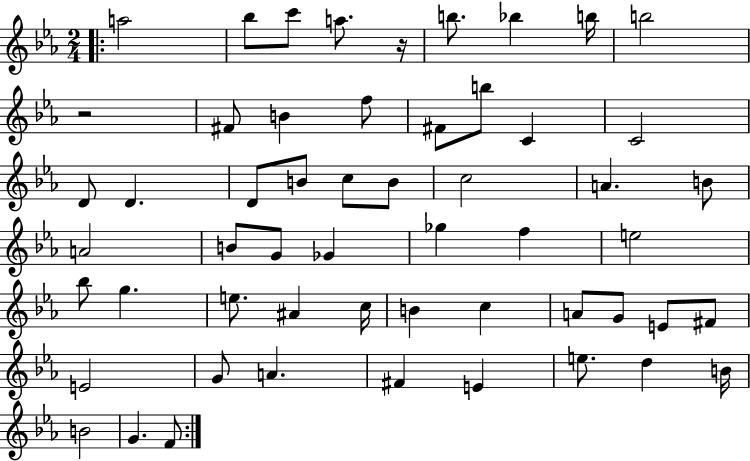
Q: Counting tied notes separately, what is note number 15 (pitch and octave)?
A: C4